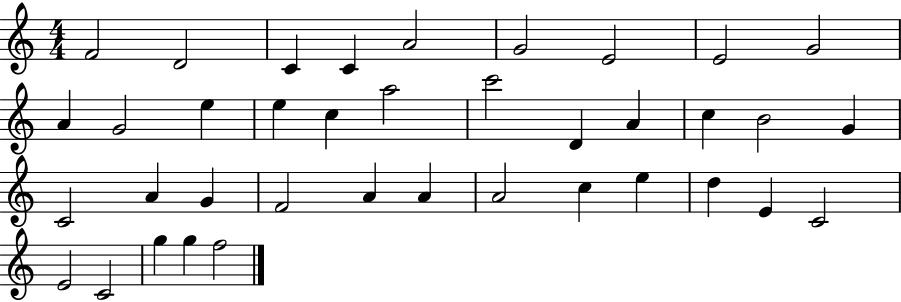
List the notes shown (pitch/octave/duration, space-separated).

F4/h D4/h C4/q C4/q A4/h G4/h E4/h E4/h G4/h A4/q G4/h E5/q E5/q C5/q A5/h C6/h D4/q A4/q C5/q B4/h G4/q C4/h A4/q G4/q F4/h A4/q A4/q A4/h C5/q E5/q D5/q E4/q C4/h E4/h C4/h G5/q G5/q F5/h